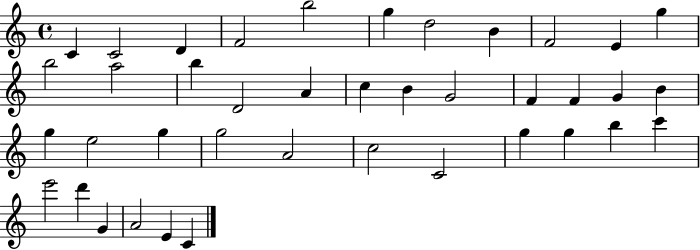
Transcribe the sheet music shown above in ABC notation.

X:1
T:
M:C
L:1/8
K:C
C2 C4 D2 | F4 b4 | g2 d4 B2 | F4 E2 g2 |
b4 a4 | b2 D4 A2 | c2 B2 G4 | F2 F2 G2 B2 |
g2 e4 g2 | g4 A4 | c4 C4 | g2 g2 b2 c'2 |
e'4 d'2 G2 | A4 E2 C2 |]